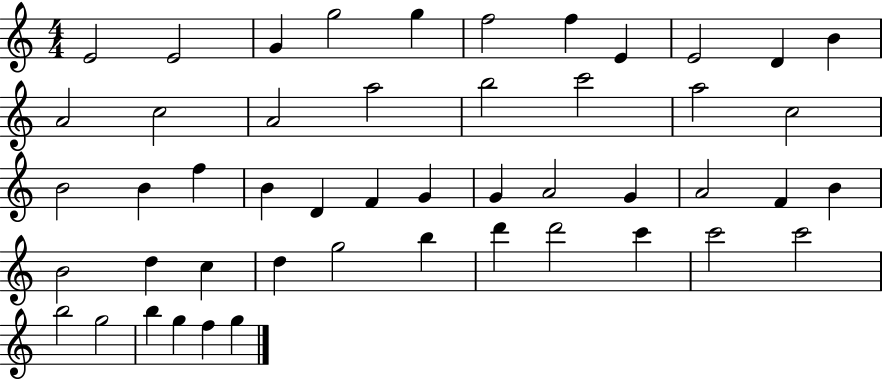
X:1
T:
M:4/4
L:1/8
K:C
E4 E4 | G2 g4 g2 | f4 f2 E2 | E4 D2 B2 |
A4 c4 | A4 a4 | b4 c'4 | a4 c4 |
B4 B2 f2 | B2 D2 F2 G2 | G2 A4 G2 | A4 F2 B2 |
B4 d2 c2 | d2 g4 b2 | d'2 d'4 c'2 | c'4 c'4 |
b4 g4 | b2 g2 f2 g2 |]